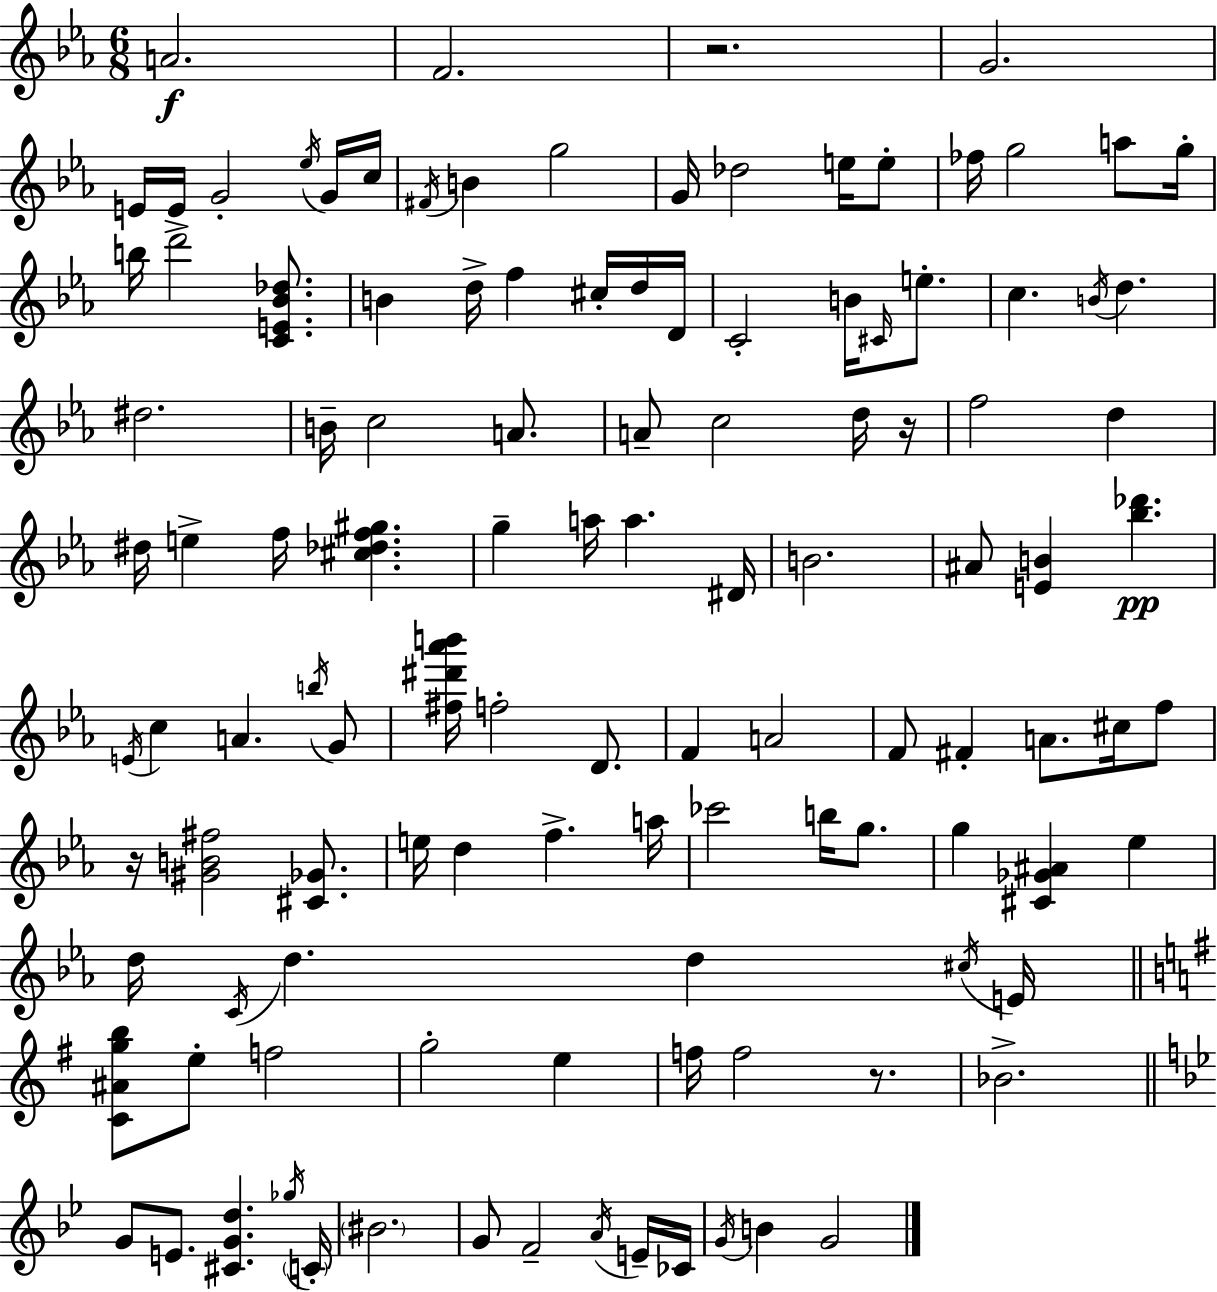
{
  \clef treble
  \numericTimeSignature
  \time 6/8
  \key ees \major
  a'2.\f | f'2. | r2. | g'2. | \break e'16 e'16-> g'2-. \acciaccatura { ees''16 } g'16 c''16 | \acciaccatura { fis'16 } b'4 g''2 | g'16 des''2 e''16 e''8-. | fes''16 g''2 a''8 g''16-. | \break b''16 d'''2 <c' e' bes' des''>8. | b'4 d''16-> f''4 cis''16-. d''16 d'16 | c'2-. b'16 \grace { cis'16 } e''8.-. | c''4. \acciaccatura { b'16 } d''4. | \break dis''2. | b'16-- c''2 a'8. | a'8-- c''2 d''16 r16 | f''2 d''4 | \break dis''16 e''4-> f''16 <cis'' des'' f'' gis''>4. | g''4-- a''16 a''4. dis'16 | b'2. | ais'8 <e' b'>4 <bes'' des'''>4.\pp | \break \acciaccatura { e'16 } c''4 a'4. \acciaccatura { b''16 } g'8 | <fis'' dis''' aes''' b'''>16 f''2-. d'8. | f'4 a'2 | f'8 fis'4-. a'8. cis''16 f''8 | \break r16 <gis' b' fis''>2 <cis' ges'>8. | e''16 d''4 f''4.-> a''16 | ces'''2 b''16 g''8. | g''4 <cis' ges' ais'>4 ees''4 | \break d''16 \acciaccatura { c'16 } d''4. d''4 \acciaccatura { cis''16 } e'16 | \bar "||" \break \key e \minor <c' ais' g'' b''>8 e''8-. f''2 | g''2-. e''4 | f''16 f''2 r8. | bes'2.-> | \break \bar "||" \break \key g \minor g'8 e'8. <cis' g' d''>4. \acciaccatura { ges''16 } \parenthesize c'16-. | \parenthesize bis'2. | g'8 f'2-- \acciaccatura { a'16 } e'16-- ces'16 | \acciaccatura { g'16 } b'4 g'2 | \break \bar "|."
}